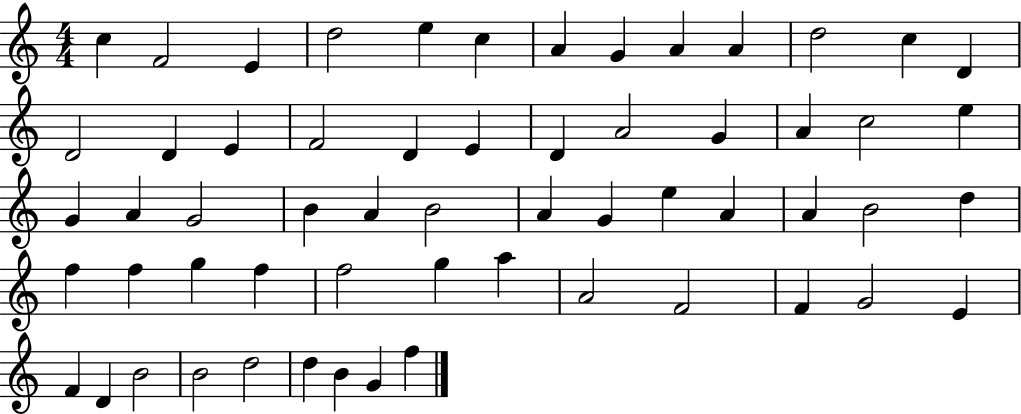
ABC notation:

X:1
T:
M:4/4
L:1/8
K:C
c2 F4 E2 | d4 e2 c2 | A2 G2 A2 A2 | d4 c2 D2 |
D4 D2 E2 | F4 D2 E2 | D2 A4 G2 | A2 c4 e2 |
G2 A2 G4 | B2 A2 B4 | A2 G2 e2 A2 | A2 B4 d2 |
f2 f2 g2 f2 | f4 g2 a2 | A4 F4 | F2 G4 E2 |
F2 D2 B4 | B4 d4 | d2 B2 G2 f2 |]